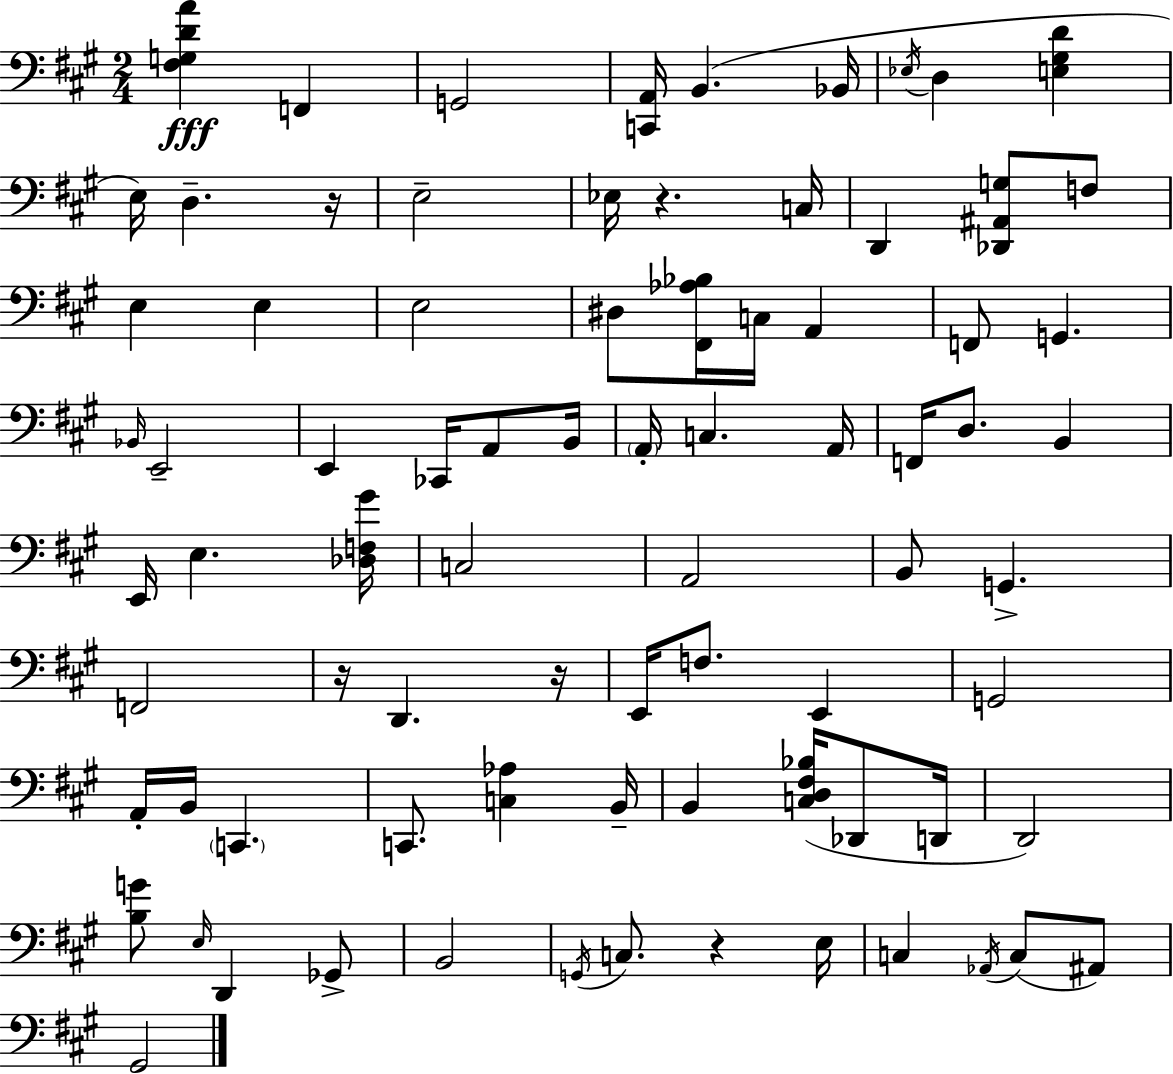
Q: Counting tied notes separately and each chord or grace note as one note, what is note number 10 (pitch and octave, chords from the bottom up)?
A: E3